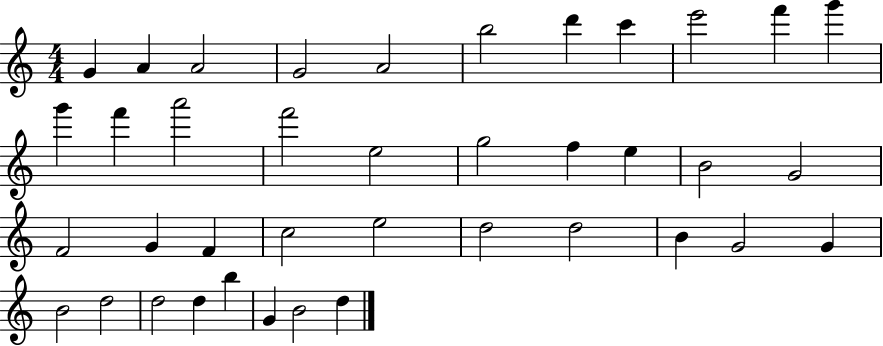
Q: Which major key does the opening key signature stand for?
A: C major